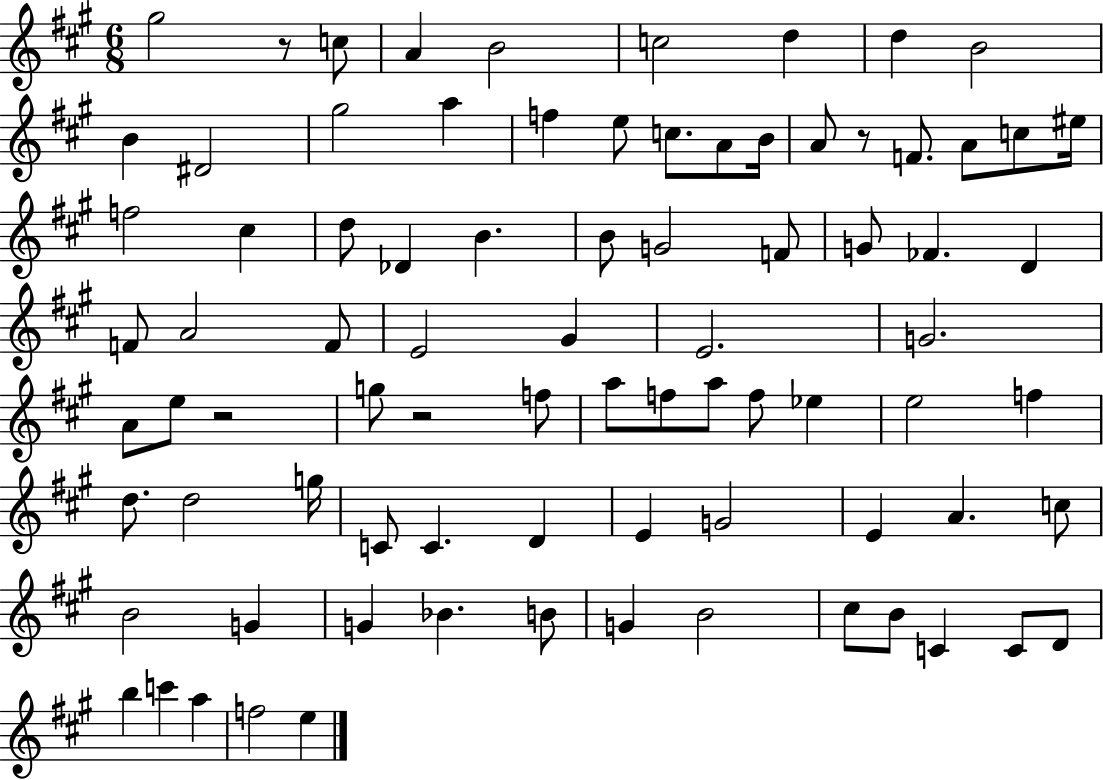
{
  \clef treble
  \numericTimeSignature
  \time 6/8
  \key a \major
  gis''2 r8 c''8 | a'4 b'2 | c''2 d''4 | d''4 b'2 | \break b'4 dis'2 | gis''2 a''4 | f''4 e''8 c''8. a'8 b'16 | a'8 r8 f'8. a'8 c''8 eis''16 | \break f''2 cis''4 | d''8 des'4 b'4. | b'8 g'2 f'8 | g'8 fes'4. d'4 | \break f'8 a'2 f'8 | e'2 gis'4 | e'2. | g'2. | \break a'8 e''8 r2 | g''8 r2 f''8 | a''8 f''8 a''8 f''8 ees''4 | e''2 f''4 | \break d''8. d''2 g''16 | c'8 c'4. d'4 | e'4 g'2 | e'4 a'4. c''8 | \break b'2 g'4 | g'4 bes'4. b'8 | g'4 b'2 | cis''8 b'8 c'4 c'8 d'8 | \break b''4 c'''4 a''4 | f''2 e''4 | \bar "|."
}